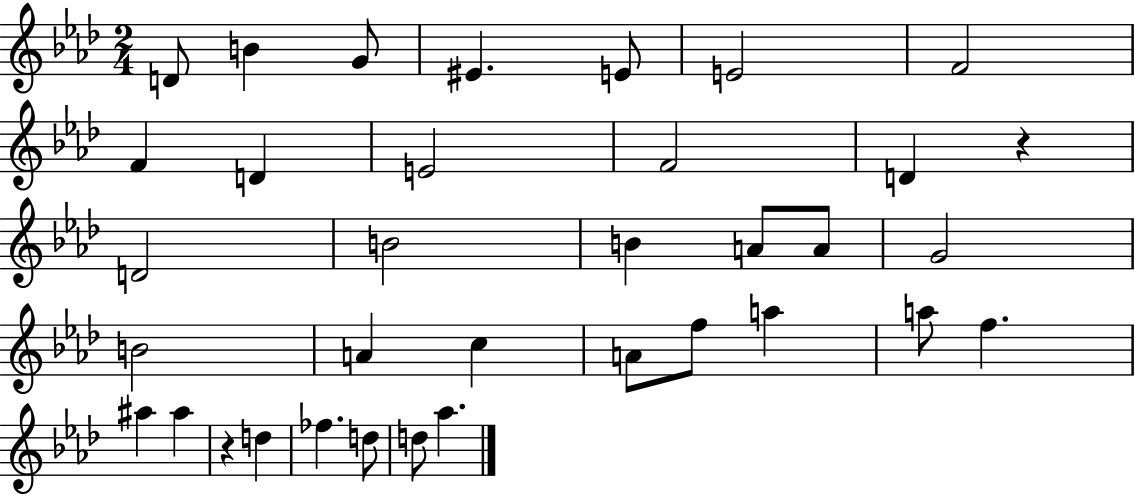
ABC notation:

X:1
T:
M:2/4
L:1/8
K:Ab
=D =B2 G | ^E3 =E | =E4 | F4 |
F2 =D2 | =E4 | F4 | =D2 z2 |
=D4 | =B4 | =B2 =A =A | G4 |
=B4 | =A2 c2 | =A f =a2 | =a f3 |
^a2 ^a2 | z2 =d2 | _f3 =d | =d a3 |]